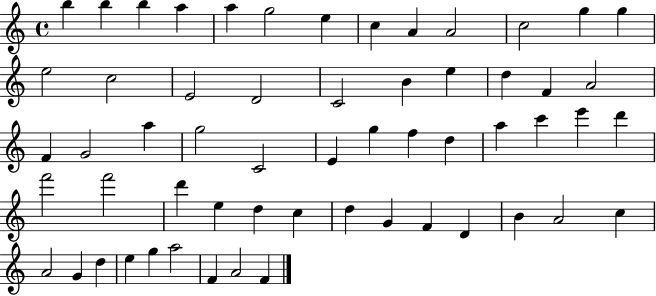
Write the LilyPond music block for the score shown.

{
  \clef treble
  \time 4/4
  \defaultTimeSignature
  \key c \major
  b''4 b''4 b''4 a''4 | a''4 g''2 e''4 | c''4 a'4 a'2 | c''2 g''4 g''4 | \break e''2 c''2 | e'2 d'2 | c'2 b'4 e''4 | d''4 f'4 a'2 | \break f'4 g'2 a''4 | g''2 c'2 | e'4 g''4 f''4 d''4 | a''4 c'''4 e'''4 d'''4 | \break f'''2 f'''2 | d'''4 e''4 d''4 c''4 | d''4 g'4 f'4 d'4 | b'4 a'2 c''4 | \break a'2 g'4 d''4 | e''4 g''4 a''2 | f'4 a'2 f'4 | \bar "|."
}